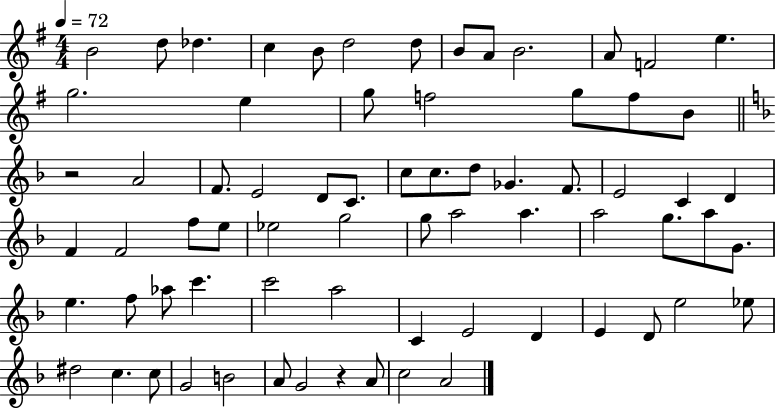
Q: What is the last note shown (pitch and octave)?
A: A4